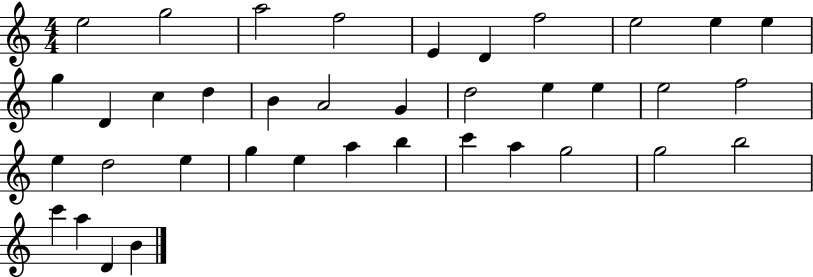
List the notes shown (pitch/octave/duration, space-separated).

E5/h G5/h A5/h F5/h E4/q D4/q F5/h E5/h E5/q E5/q G5/q D4/q C5/q D5/q B4/q A4/h G4/q D5/h E5/q E5/q E5/h F5/h E5/q D5/h E5/q G5/q E5/q A5/q B5/q C6/q A5/q G5/h G5/h B5/h C6/q A5/q D4/q B4/q